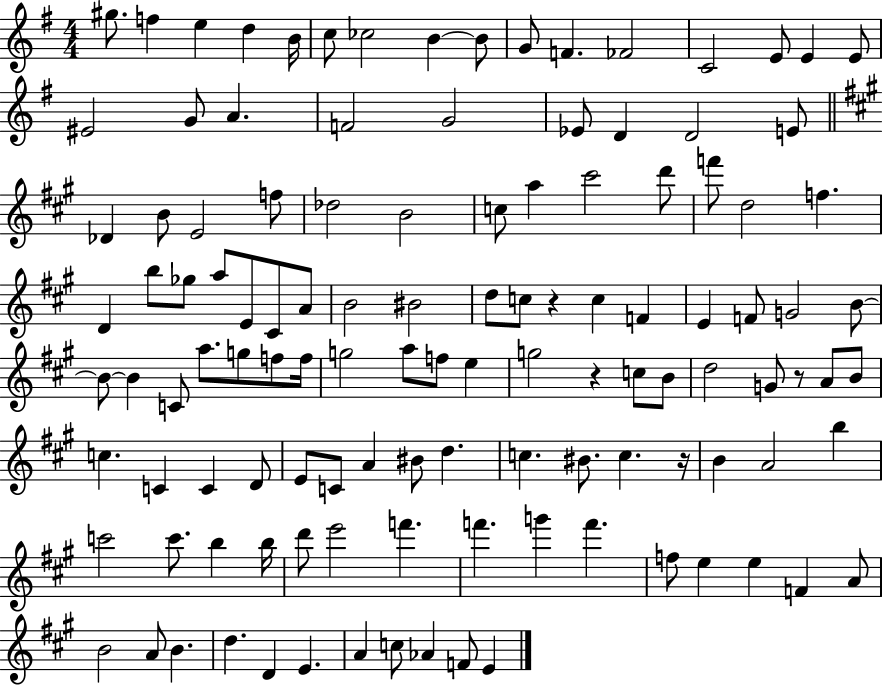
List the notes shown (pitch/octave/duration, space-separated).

G#5/e. F5/q E5/q D5/q B4/s C5/e Cb5/h B4/q B4/e G4/e F4/q. Fb4/h C4/h E4/e E4/q E4/e E#4/h G4/e A4/q. F4/h G4/h Eb4/e D4/q D4/h E4/e Db4/q B4/e E4/h F5/e Db5/h B4/h C5/e A5/q C#6/h D6/e F6/e D5/h F5/q. D4/q B5/e Gb5/e A5/e E4/e C#4/e A4/e B4/h B#4/h D5/e C5/e R/q C5/q F4/q E4/q F4/e G4/h B4/e B4/e B4/q C4/e A5/e. G5/e F5/e F5/s G5/h A5/e F5/e E5/q G5/h R/q C5/e B4/e D5/h G4/e R/e A4/e B4/e C5/q. C4/q C4/q D4/e E4/e C4/e A4/q B#4/e D5/q. C5/q. B#4/e. C5/q. R/s B4/q A4/h B5/q C6/h C6/e. B5/q B5/s D6/e E6/h F6/q. F6/q. G6/q F6/q. F5/e E5/q E5/q F4/q A4/e B4/h A4/e B4/q. D5/q. D4/q E4/q. A4/q C5/e Ab4/q F4/e E4/q